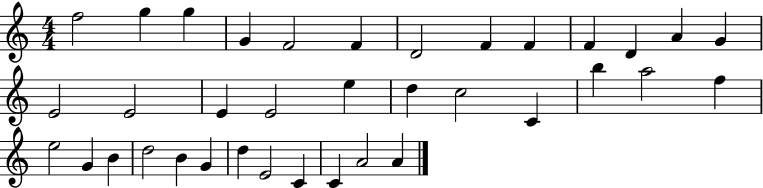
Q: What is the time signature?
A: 4/4